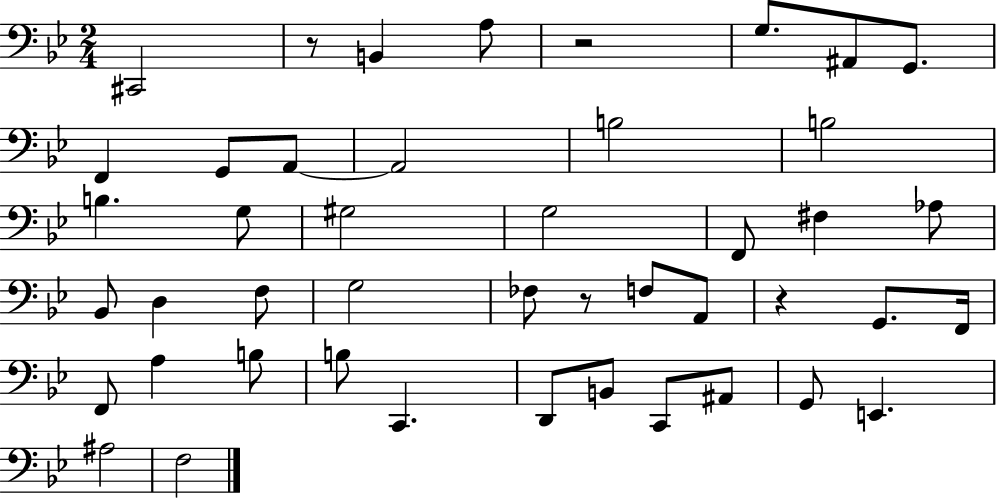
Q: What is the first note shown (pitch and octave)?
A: C#2